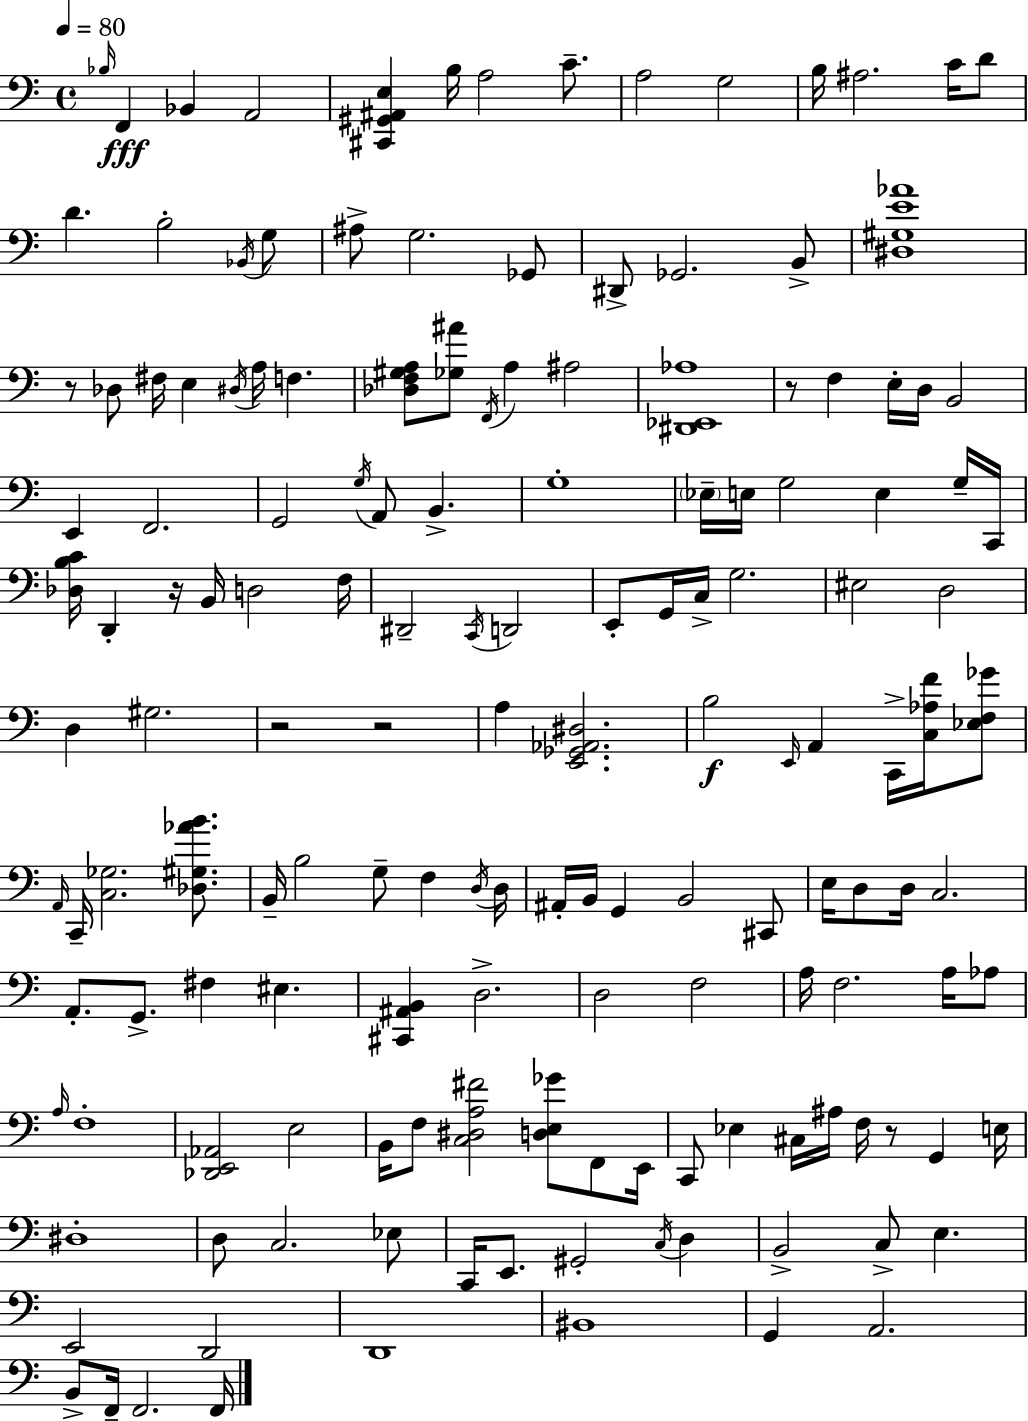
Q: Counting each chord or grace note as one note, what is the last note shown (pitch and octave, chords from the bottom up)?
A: F2